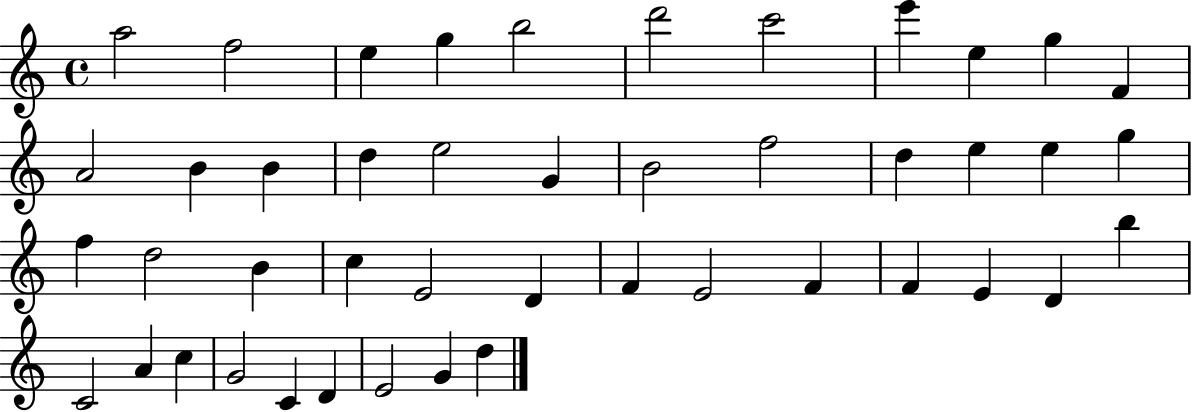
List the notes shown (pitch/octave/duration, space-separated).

A5/h F5/h E5/q G5/q B5/h D6/h C6/h E6/q E5/q G5/q F4/q A4/h B4/q B4/q D5/q E5/h G4/q B4/h F5/h D5/q E5/q E5/q G5/q F5/q D5/h B4/q C5/q E4/h D4/q F4/q E4/h F4/q F4/q E4/q D4/q B5/q C4/h A4/q C5/q G4/h C4/q D4/q E4/h G4/q D5/q